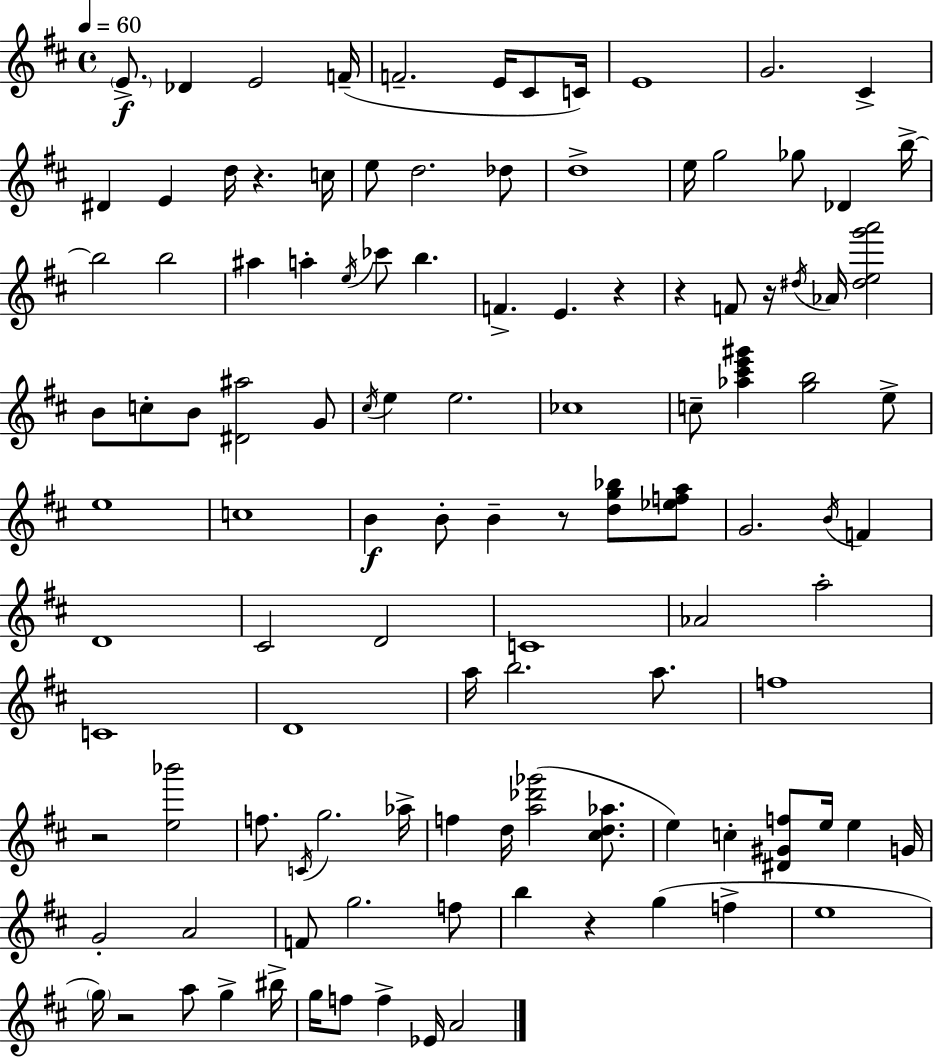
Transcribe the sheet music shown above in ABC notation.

X:1
T:
M:C
L:1/8
Q:1/4=60
K:D
!f!!accent!E3/2 _D2 E4 (!tenuto!=F/2 | !tenuto!=F6 E/2 C =C/2) | E8 | G6 !accent!C2 |
^D2 E2 =d/2 z3 =c/2 | e d6 _d | !accent!d8 | e/2 g4 _g _D2 !accent!b/2- |
b4 b4 | ^a2 .=a2 {/e/2} _c' b3 | !accent!=F3 E3 z2 | z2 =F z/2 {/^d/2} _A/2 [^deg'=a']4 |
B .=c B [^D^a]4 G | {/c/2} e2 e6 | _c8 | !tenuto!=c [_a^c'e'^g']2 [=gb]4 !accent!e |
e8 | =c8 | !f!B2 .B !tenuto!B2 z [dg_b] [_e=fa] | G6 {/B/2} =F2 |
D8 | C4 D4 | =C8 | _A4 .=a4 |
=C8 | D8 | a/2 b6 a3/2 | =f8 |
z4 [e_b']4 | =f3/2 {/=C/2} g6 !accent!_a/2 | =f2 d/2 ([a_d'_g']4 [c=d_a]3/2 | e2) .=c2 [^D^G=f] e/2 e2 =G/2 |
.G4 A4 | =F g6 =f | b2 z2 (g2 !accent!=f2 | e8 |
g/2) z4 a !accent!g2 !accent!^b/2 | g/2 =f !accent!=f2 _E/2 A4 |]